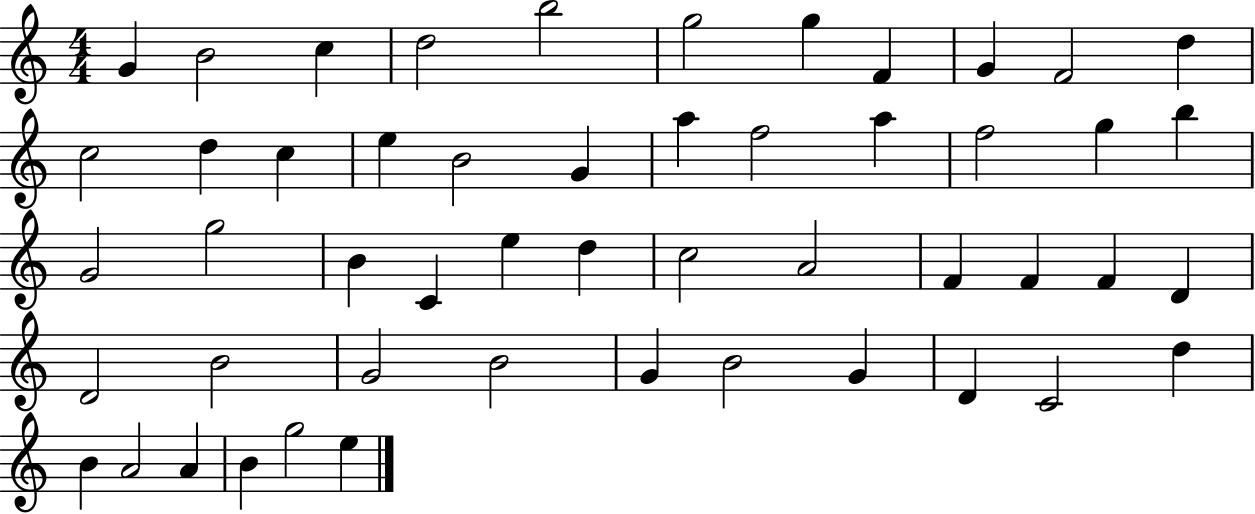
{
  \clef treble
  \numericTimeSignature
  \time 4/4
  \key c \major
  g'4 b'2 c''4 | d''2 b''2 | g''2 g''4 f'4 | g'4 f'2 d''4 | \break c''2 d''4 c''4 | e''4 b'2 g'4 | a''4 f''2 a''4 | f''2 g''4 b''4 | \break g'2 g''2 | b'4 c'4 e''4 d''4 | c''2 a'2 | f'4 f'4 f'4 d'4 | \break d'2 b'2 | g'2 b'2 | g'4 b'2 g'4 | d'4 c'2 d''4 | \break b'4 a'2 a'4 | b'4 g''2 e''4 | \bar "|."
}